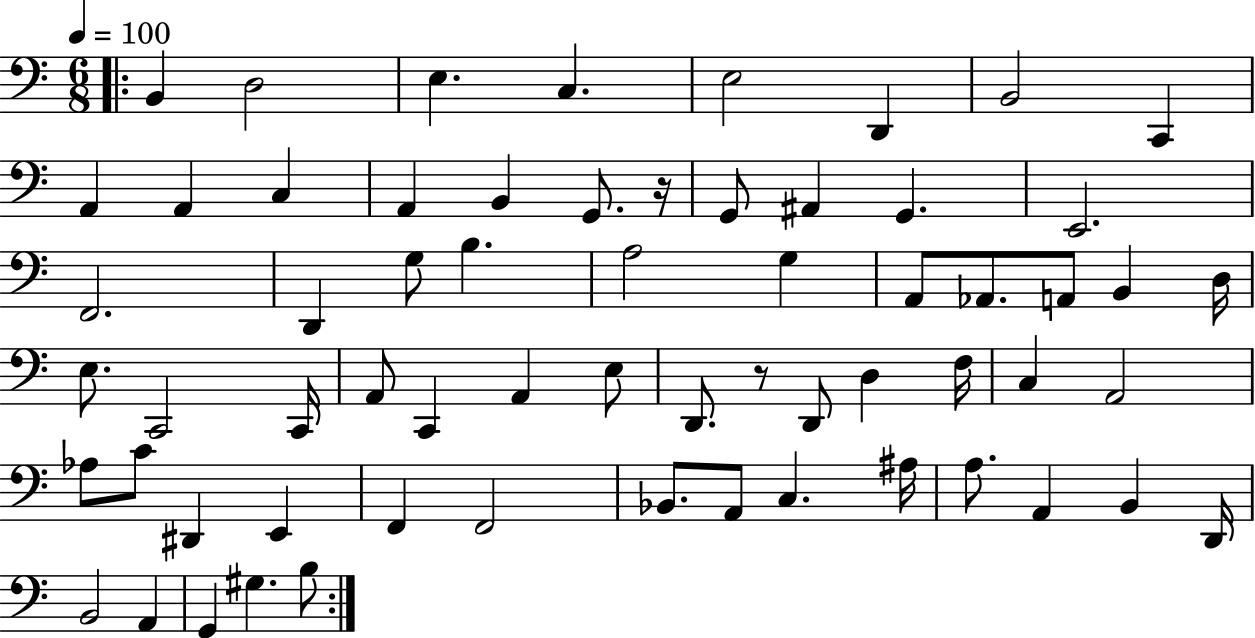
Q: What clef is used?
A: bass